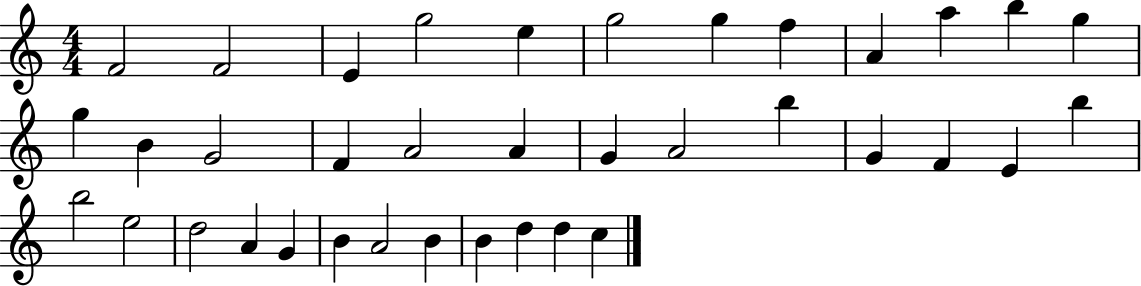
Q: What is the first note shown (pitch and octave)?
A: F4